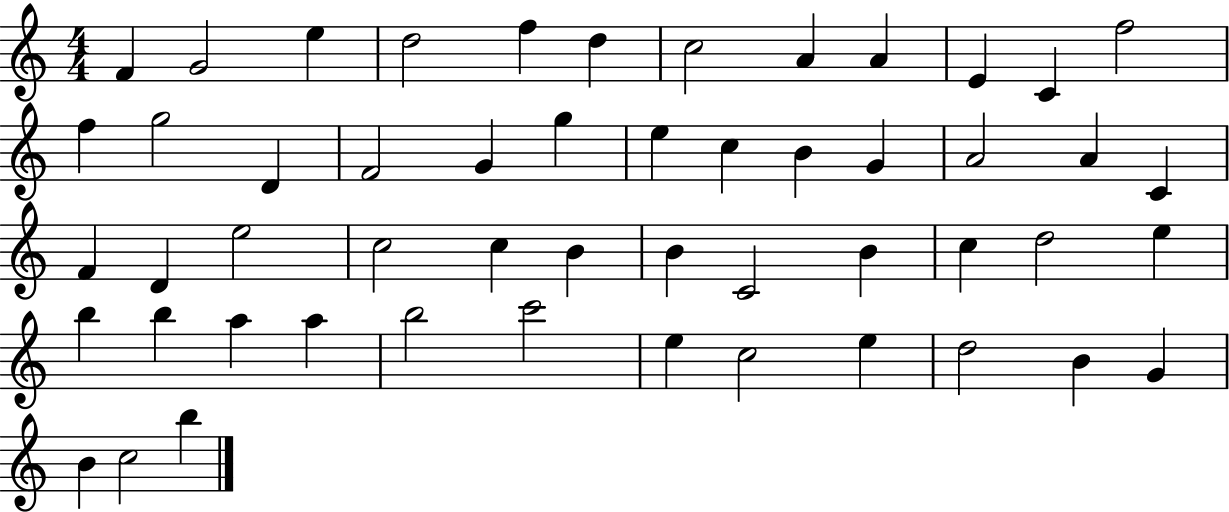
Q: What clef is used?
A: treble